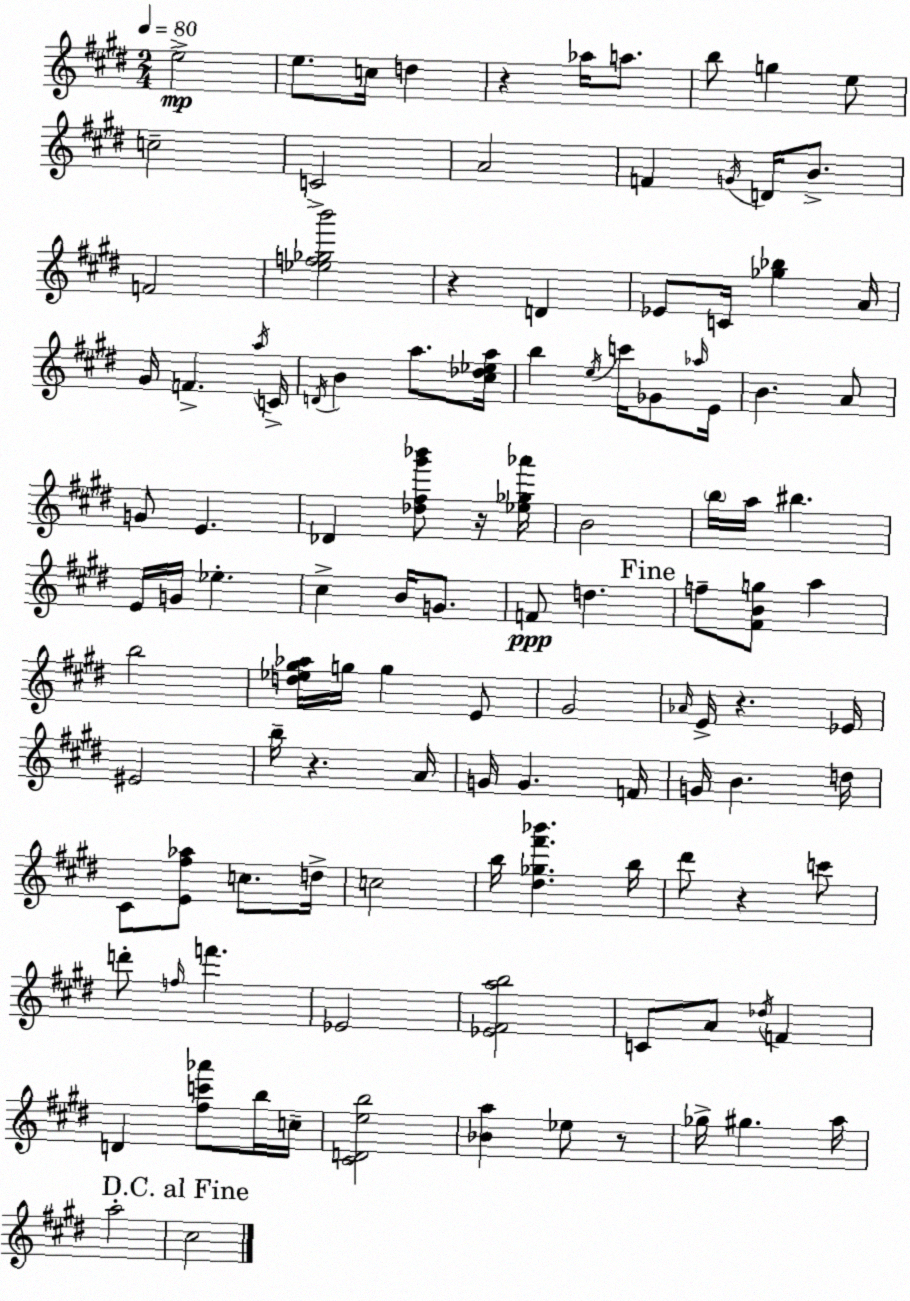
X:1
T:
M:2/4
L:1/8
Q:1/4=80
K:E
!mp!!accent!e4 | e3/2 =c/2 =d2 | z2 _a/2 =a3/2 | b =g2 e |
!tenuto!=c4 | !accent!=C4 | A4 | =F2 {/=G/2} =D/2 !accent!B3/2 |
=F4 | [_e=f_gb']4 | z2 =D2 | _E =C/2 [_g_b]2 A/2 |
G/2 !accent!=F3 {/a/2} !accent!=C/2 | {/=D/2} B2 a3/2 [c_d_ea]/2 | b2 {/e/2} =c'/2 _G {_a/2} E/2 | B3 A |
=G E3 | _D2 [_dfg'_b'] z/2 [_e_g_a']/2 | B4 | b/2 a/2 ^b3 |
E/2 =G/2 ._e3 | !accent!c2 B/2 =G3/2 | !ppp!=F =d3 "^Fine"| !tenuto!=f [^FB=g] a2 |
b4 | [=d_eg_a]/2 =g/2 =g2 =E | G4 | {_A/2} !accent!E/2 z3 _E/2 |
^E4 | !tenuto!b/2 z3 A/2 | =G/2 =G3 =F/2 | =G/2 B3 =d/2 |
C [Ef_a] =c3/2 !accent!=d/2 | =c4 | b/2 [d_gf'_b']3 =b/2 | d' z2 =c' |
.=d' {=f/2} =f'3 | _E4 | [_EFab]4 | =C A {/_d/2} =F2 |
=D2 [f=c'_a'] b/2 !tenuto!=c/2 | [C=Deb]4 | [_Ba]2 _e z | !accent!_g/2 ^g3 a/2 |
.a4 | c4 "^D.C. al Fine"|]